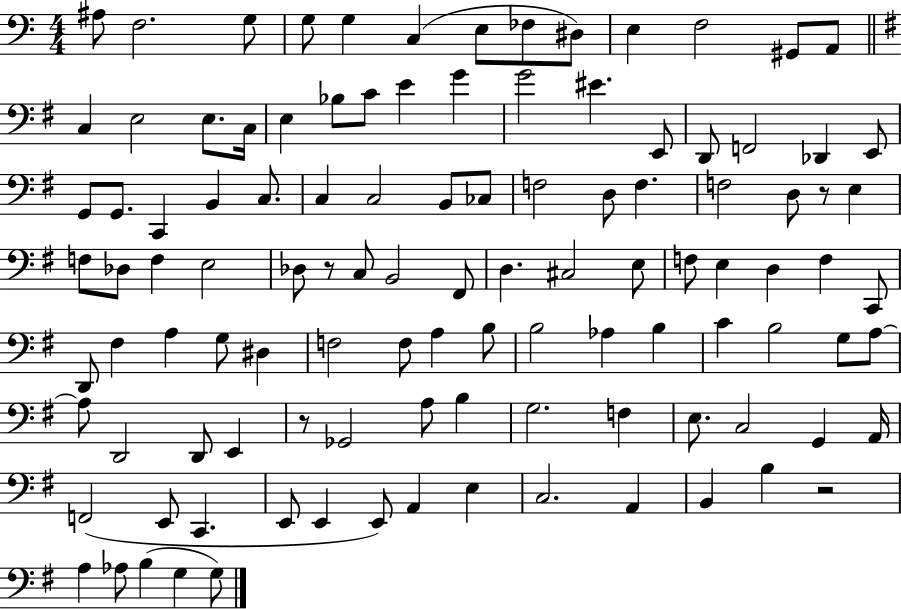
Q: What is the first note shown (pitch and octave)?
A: A#3